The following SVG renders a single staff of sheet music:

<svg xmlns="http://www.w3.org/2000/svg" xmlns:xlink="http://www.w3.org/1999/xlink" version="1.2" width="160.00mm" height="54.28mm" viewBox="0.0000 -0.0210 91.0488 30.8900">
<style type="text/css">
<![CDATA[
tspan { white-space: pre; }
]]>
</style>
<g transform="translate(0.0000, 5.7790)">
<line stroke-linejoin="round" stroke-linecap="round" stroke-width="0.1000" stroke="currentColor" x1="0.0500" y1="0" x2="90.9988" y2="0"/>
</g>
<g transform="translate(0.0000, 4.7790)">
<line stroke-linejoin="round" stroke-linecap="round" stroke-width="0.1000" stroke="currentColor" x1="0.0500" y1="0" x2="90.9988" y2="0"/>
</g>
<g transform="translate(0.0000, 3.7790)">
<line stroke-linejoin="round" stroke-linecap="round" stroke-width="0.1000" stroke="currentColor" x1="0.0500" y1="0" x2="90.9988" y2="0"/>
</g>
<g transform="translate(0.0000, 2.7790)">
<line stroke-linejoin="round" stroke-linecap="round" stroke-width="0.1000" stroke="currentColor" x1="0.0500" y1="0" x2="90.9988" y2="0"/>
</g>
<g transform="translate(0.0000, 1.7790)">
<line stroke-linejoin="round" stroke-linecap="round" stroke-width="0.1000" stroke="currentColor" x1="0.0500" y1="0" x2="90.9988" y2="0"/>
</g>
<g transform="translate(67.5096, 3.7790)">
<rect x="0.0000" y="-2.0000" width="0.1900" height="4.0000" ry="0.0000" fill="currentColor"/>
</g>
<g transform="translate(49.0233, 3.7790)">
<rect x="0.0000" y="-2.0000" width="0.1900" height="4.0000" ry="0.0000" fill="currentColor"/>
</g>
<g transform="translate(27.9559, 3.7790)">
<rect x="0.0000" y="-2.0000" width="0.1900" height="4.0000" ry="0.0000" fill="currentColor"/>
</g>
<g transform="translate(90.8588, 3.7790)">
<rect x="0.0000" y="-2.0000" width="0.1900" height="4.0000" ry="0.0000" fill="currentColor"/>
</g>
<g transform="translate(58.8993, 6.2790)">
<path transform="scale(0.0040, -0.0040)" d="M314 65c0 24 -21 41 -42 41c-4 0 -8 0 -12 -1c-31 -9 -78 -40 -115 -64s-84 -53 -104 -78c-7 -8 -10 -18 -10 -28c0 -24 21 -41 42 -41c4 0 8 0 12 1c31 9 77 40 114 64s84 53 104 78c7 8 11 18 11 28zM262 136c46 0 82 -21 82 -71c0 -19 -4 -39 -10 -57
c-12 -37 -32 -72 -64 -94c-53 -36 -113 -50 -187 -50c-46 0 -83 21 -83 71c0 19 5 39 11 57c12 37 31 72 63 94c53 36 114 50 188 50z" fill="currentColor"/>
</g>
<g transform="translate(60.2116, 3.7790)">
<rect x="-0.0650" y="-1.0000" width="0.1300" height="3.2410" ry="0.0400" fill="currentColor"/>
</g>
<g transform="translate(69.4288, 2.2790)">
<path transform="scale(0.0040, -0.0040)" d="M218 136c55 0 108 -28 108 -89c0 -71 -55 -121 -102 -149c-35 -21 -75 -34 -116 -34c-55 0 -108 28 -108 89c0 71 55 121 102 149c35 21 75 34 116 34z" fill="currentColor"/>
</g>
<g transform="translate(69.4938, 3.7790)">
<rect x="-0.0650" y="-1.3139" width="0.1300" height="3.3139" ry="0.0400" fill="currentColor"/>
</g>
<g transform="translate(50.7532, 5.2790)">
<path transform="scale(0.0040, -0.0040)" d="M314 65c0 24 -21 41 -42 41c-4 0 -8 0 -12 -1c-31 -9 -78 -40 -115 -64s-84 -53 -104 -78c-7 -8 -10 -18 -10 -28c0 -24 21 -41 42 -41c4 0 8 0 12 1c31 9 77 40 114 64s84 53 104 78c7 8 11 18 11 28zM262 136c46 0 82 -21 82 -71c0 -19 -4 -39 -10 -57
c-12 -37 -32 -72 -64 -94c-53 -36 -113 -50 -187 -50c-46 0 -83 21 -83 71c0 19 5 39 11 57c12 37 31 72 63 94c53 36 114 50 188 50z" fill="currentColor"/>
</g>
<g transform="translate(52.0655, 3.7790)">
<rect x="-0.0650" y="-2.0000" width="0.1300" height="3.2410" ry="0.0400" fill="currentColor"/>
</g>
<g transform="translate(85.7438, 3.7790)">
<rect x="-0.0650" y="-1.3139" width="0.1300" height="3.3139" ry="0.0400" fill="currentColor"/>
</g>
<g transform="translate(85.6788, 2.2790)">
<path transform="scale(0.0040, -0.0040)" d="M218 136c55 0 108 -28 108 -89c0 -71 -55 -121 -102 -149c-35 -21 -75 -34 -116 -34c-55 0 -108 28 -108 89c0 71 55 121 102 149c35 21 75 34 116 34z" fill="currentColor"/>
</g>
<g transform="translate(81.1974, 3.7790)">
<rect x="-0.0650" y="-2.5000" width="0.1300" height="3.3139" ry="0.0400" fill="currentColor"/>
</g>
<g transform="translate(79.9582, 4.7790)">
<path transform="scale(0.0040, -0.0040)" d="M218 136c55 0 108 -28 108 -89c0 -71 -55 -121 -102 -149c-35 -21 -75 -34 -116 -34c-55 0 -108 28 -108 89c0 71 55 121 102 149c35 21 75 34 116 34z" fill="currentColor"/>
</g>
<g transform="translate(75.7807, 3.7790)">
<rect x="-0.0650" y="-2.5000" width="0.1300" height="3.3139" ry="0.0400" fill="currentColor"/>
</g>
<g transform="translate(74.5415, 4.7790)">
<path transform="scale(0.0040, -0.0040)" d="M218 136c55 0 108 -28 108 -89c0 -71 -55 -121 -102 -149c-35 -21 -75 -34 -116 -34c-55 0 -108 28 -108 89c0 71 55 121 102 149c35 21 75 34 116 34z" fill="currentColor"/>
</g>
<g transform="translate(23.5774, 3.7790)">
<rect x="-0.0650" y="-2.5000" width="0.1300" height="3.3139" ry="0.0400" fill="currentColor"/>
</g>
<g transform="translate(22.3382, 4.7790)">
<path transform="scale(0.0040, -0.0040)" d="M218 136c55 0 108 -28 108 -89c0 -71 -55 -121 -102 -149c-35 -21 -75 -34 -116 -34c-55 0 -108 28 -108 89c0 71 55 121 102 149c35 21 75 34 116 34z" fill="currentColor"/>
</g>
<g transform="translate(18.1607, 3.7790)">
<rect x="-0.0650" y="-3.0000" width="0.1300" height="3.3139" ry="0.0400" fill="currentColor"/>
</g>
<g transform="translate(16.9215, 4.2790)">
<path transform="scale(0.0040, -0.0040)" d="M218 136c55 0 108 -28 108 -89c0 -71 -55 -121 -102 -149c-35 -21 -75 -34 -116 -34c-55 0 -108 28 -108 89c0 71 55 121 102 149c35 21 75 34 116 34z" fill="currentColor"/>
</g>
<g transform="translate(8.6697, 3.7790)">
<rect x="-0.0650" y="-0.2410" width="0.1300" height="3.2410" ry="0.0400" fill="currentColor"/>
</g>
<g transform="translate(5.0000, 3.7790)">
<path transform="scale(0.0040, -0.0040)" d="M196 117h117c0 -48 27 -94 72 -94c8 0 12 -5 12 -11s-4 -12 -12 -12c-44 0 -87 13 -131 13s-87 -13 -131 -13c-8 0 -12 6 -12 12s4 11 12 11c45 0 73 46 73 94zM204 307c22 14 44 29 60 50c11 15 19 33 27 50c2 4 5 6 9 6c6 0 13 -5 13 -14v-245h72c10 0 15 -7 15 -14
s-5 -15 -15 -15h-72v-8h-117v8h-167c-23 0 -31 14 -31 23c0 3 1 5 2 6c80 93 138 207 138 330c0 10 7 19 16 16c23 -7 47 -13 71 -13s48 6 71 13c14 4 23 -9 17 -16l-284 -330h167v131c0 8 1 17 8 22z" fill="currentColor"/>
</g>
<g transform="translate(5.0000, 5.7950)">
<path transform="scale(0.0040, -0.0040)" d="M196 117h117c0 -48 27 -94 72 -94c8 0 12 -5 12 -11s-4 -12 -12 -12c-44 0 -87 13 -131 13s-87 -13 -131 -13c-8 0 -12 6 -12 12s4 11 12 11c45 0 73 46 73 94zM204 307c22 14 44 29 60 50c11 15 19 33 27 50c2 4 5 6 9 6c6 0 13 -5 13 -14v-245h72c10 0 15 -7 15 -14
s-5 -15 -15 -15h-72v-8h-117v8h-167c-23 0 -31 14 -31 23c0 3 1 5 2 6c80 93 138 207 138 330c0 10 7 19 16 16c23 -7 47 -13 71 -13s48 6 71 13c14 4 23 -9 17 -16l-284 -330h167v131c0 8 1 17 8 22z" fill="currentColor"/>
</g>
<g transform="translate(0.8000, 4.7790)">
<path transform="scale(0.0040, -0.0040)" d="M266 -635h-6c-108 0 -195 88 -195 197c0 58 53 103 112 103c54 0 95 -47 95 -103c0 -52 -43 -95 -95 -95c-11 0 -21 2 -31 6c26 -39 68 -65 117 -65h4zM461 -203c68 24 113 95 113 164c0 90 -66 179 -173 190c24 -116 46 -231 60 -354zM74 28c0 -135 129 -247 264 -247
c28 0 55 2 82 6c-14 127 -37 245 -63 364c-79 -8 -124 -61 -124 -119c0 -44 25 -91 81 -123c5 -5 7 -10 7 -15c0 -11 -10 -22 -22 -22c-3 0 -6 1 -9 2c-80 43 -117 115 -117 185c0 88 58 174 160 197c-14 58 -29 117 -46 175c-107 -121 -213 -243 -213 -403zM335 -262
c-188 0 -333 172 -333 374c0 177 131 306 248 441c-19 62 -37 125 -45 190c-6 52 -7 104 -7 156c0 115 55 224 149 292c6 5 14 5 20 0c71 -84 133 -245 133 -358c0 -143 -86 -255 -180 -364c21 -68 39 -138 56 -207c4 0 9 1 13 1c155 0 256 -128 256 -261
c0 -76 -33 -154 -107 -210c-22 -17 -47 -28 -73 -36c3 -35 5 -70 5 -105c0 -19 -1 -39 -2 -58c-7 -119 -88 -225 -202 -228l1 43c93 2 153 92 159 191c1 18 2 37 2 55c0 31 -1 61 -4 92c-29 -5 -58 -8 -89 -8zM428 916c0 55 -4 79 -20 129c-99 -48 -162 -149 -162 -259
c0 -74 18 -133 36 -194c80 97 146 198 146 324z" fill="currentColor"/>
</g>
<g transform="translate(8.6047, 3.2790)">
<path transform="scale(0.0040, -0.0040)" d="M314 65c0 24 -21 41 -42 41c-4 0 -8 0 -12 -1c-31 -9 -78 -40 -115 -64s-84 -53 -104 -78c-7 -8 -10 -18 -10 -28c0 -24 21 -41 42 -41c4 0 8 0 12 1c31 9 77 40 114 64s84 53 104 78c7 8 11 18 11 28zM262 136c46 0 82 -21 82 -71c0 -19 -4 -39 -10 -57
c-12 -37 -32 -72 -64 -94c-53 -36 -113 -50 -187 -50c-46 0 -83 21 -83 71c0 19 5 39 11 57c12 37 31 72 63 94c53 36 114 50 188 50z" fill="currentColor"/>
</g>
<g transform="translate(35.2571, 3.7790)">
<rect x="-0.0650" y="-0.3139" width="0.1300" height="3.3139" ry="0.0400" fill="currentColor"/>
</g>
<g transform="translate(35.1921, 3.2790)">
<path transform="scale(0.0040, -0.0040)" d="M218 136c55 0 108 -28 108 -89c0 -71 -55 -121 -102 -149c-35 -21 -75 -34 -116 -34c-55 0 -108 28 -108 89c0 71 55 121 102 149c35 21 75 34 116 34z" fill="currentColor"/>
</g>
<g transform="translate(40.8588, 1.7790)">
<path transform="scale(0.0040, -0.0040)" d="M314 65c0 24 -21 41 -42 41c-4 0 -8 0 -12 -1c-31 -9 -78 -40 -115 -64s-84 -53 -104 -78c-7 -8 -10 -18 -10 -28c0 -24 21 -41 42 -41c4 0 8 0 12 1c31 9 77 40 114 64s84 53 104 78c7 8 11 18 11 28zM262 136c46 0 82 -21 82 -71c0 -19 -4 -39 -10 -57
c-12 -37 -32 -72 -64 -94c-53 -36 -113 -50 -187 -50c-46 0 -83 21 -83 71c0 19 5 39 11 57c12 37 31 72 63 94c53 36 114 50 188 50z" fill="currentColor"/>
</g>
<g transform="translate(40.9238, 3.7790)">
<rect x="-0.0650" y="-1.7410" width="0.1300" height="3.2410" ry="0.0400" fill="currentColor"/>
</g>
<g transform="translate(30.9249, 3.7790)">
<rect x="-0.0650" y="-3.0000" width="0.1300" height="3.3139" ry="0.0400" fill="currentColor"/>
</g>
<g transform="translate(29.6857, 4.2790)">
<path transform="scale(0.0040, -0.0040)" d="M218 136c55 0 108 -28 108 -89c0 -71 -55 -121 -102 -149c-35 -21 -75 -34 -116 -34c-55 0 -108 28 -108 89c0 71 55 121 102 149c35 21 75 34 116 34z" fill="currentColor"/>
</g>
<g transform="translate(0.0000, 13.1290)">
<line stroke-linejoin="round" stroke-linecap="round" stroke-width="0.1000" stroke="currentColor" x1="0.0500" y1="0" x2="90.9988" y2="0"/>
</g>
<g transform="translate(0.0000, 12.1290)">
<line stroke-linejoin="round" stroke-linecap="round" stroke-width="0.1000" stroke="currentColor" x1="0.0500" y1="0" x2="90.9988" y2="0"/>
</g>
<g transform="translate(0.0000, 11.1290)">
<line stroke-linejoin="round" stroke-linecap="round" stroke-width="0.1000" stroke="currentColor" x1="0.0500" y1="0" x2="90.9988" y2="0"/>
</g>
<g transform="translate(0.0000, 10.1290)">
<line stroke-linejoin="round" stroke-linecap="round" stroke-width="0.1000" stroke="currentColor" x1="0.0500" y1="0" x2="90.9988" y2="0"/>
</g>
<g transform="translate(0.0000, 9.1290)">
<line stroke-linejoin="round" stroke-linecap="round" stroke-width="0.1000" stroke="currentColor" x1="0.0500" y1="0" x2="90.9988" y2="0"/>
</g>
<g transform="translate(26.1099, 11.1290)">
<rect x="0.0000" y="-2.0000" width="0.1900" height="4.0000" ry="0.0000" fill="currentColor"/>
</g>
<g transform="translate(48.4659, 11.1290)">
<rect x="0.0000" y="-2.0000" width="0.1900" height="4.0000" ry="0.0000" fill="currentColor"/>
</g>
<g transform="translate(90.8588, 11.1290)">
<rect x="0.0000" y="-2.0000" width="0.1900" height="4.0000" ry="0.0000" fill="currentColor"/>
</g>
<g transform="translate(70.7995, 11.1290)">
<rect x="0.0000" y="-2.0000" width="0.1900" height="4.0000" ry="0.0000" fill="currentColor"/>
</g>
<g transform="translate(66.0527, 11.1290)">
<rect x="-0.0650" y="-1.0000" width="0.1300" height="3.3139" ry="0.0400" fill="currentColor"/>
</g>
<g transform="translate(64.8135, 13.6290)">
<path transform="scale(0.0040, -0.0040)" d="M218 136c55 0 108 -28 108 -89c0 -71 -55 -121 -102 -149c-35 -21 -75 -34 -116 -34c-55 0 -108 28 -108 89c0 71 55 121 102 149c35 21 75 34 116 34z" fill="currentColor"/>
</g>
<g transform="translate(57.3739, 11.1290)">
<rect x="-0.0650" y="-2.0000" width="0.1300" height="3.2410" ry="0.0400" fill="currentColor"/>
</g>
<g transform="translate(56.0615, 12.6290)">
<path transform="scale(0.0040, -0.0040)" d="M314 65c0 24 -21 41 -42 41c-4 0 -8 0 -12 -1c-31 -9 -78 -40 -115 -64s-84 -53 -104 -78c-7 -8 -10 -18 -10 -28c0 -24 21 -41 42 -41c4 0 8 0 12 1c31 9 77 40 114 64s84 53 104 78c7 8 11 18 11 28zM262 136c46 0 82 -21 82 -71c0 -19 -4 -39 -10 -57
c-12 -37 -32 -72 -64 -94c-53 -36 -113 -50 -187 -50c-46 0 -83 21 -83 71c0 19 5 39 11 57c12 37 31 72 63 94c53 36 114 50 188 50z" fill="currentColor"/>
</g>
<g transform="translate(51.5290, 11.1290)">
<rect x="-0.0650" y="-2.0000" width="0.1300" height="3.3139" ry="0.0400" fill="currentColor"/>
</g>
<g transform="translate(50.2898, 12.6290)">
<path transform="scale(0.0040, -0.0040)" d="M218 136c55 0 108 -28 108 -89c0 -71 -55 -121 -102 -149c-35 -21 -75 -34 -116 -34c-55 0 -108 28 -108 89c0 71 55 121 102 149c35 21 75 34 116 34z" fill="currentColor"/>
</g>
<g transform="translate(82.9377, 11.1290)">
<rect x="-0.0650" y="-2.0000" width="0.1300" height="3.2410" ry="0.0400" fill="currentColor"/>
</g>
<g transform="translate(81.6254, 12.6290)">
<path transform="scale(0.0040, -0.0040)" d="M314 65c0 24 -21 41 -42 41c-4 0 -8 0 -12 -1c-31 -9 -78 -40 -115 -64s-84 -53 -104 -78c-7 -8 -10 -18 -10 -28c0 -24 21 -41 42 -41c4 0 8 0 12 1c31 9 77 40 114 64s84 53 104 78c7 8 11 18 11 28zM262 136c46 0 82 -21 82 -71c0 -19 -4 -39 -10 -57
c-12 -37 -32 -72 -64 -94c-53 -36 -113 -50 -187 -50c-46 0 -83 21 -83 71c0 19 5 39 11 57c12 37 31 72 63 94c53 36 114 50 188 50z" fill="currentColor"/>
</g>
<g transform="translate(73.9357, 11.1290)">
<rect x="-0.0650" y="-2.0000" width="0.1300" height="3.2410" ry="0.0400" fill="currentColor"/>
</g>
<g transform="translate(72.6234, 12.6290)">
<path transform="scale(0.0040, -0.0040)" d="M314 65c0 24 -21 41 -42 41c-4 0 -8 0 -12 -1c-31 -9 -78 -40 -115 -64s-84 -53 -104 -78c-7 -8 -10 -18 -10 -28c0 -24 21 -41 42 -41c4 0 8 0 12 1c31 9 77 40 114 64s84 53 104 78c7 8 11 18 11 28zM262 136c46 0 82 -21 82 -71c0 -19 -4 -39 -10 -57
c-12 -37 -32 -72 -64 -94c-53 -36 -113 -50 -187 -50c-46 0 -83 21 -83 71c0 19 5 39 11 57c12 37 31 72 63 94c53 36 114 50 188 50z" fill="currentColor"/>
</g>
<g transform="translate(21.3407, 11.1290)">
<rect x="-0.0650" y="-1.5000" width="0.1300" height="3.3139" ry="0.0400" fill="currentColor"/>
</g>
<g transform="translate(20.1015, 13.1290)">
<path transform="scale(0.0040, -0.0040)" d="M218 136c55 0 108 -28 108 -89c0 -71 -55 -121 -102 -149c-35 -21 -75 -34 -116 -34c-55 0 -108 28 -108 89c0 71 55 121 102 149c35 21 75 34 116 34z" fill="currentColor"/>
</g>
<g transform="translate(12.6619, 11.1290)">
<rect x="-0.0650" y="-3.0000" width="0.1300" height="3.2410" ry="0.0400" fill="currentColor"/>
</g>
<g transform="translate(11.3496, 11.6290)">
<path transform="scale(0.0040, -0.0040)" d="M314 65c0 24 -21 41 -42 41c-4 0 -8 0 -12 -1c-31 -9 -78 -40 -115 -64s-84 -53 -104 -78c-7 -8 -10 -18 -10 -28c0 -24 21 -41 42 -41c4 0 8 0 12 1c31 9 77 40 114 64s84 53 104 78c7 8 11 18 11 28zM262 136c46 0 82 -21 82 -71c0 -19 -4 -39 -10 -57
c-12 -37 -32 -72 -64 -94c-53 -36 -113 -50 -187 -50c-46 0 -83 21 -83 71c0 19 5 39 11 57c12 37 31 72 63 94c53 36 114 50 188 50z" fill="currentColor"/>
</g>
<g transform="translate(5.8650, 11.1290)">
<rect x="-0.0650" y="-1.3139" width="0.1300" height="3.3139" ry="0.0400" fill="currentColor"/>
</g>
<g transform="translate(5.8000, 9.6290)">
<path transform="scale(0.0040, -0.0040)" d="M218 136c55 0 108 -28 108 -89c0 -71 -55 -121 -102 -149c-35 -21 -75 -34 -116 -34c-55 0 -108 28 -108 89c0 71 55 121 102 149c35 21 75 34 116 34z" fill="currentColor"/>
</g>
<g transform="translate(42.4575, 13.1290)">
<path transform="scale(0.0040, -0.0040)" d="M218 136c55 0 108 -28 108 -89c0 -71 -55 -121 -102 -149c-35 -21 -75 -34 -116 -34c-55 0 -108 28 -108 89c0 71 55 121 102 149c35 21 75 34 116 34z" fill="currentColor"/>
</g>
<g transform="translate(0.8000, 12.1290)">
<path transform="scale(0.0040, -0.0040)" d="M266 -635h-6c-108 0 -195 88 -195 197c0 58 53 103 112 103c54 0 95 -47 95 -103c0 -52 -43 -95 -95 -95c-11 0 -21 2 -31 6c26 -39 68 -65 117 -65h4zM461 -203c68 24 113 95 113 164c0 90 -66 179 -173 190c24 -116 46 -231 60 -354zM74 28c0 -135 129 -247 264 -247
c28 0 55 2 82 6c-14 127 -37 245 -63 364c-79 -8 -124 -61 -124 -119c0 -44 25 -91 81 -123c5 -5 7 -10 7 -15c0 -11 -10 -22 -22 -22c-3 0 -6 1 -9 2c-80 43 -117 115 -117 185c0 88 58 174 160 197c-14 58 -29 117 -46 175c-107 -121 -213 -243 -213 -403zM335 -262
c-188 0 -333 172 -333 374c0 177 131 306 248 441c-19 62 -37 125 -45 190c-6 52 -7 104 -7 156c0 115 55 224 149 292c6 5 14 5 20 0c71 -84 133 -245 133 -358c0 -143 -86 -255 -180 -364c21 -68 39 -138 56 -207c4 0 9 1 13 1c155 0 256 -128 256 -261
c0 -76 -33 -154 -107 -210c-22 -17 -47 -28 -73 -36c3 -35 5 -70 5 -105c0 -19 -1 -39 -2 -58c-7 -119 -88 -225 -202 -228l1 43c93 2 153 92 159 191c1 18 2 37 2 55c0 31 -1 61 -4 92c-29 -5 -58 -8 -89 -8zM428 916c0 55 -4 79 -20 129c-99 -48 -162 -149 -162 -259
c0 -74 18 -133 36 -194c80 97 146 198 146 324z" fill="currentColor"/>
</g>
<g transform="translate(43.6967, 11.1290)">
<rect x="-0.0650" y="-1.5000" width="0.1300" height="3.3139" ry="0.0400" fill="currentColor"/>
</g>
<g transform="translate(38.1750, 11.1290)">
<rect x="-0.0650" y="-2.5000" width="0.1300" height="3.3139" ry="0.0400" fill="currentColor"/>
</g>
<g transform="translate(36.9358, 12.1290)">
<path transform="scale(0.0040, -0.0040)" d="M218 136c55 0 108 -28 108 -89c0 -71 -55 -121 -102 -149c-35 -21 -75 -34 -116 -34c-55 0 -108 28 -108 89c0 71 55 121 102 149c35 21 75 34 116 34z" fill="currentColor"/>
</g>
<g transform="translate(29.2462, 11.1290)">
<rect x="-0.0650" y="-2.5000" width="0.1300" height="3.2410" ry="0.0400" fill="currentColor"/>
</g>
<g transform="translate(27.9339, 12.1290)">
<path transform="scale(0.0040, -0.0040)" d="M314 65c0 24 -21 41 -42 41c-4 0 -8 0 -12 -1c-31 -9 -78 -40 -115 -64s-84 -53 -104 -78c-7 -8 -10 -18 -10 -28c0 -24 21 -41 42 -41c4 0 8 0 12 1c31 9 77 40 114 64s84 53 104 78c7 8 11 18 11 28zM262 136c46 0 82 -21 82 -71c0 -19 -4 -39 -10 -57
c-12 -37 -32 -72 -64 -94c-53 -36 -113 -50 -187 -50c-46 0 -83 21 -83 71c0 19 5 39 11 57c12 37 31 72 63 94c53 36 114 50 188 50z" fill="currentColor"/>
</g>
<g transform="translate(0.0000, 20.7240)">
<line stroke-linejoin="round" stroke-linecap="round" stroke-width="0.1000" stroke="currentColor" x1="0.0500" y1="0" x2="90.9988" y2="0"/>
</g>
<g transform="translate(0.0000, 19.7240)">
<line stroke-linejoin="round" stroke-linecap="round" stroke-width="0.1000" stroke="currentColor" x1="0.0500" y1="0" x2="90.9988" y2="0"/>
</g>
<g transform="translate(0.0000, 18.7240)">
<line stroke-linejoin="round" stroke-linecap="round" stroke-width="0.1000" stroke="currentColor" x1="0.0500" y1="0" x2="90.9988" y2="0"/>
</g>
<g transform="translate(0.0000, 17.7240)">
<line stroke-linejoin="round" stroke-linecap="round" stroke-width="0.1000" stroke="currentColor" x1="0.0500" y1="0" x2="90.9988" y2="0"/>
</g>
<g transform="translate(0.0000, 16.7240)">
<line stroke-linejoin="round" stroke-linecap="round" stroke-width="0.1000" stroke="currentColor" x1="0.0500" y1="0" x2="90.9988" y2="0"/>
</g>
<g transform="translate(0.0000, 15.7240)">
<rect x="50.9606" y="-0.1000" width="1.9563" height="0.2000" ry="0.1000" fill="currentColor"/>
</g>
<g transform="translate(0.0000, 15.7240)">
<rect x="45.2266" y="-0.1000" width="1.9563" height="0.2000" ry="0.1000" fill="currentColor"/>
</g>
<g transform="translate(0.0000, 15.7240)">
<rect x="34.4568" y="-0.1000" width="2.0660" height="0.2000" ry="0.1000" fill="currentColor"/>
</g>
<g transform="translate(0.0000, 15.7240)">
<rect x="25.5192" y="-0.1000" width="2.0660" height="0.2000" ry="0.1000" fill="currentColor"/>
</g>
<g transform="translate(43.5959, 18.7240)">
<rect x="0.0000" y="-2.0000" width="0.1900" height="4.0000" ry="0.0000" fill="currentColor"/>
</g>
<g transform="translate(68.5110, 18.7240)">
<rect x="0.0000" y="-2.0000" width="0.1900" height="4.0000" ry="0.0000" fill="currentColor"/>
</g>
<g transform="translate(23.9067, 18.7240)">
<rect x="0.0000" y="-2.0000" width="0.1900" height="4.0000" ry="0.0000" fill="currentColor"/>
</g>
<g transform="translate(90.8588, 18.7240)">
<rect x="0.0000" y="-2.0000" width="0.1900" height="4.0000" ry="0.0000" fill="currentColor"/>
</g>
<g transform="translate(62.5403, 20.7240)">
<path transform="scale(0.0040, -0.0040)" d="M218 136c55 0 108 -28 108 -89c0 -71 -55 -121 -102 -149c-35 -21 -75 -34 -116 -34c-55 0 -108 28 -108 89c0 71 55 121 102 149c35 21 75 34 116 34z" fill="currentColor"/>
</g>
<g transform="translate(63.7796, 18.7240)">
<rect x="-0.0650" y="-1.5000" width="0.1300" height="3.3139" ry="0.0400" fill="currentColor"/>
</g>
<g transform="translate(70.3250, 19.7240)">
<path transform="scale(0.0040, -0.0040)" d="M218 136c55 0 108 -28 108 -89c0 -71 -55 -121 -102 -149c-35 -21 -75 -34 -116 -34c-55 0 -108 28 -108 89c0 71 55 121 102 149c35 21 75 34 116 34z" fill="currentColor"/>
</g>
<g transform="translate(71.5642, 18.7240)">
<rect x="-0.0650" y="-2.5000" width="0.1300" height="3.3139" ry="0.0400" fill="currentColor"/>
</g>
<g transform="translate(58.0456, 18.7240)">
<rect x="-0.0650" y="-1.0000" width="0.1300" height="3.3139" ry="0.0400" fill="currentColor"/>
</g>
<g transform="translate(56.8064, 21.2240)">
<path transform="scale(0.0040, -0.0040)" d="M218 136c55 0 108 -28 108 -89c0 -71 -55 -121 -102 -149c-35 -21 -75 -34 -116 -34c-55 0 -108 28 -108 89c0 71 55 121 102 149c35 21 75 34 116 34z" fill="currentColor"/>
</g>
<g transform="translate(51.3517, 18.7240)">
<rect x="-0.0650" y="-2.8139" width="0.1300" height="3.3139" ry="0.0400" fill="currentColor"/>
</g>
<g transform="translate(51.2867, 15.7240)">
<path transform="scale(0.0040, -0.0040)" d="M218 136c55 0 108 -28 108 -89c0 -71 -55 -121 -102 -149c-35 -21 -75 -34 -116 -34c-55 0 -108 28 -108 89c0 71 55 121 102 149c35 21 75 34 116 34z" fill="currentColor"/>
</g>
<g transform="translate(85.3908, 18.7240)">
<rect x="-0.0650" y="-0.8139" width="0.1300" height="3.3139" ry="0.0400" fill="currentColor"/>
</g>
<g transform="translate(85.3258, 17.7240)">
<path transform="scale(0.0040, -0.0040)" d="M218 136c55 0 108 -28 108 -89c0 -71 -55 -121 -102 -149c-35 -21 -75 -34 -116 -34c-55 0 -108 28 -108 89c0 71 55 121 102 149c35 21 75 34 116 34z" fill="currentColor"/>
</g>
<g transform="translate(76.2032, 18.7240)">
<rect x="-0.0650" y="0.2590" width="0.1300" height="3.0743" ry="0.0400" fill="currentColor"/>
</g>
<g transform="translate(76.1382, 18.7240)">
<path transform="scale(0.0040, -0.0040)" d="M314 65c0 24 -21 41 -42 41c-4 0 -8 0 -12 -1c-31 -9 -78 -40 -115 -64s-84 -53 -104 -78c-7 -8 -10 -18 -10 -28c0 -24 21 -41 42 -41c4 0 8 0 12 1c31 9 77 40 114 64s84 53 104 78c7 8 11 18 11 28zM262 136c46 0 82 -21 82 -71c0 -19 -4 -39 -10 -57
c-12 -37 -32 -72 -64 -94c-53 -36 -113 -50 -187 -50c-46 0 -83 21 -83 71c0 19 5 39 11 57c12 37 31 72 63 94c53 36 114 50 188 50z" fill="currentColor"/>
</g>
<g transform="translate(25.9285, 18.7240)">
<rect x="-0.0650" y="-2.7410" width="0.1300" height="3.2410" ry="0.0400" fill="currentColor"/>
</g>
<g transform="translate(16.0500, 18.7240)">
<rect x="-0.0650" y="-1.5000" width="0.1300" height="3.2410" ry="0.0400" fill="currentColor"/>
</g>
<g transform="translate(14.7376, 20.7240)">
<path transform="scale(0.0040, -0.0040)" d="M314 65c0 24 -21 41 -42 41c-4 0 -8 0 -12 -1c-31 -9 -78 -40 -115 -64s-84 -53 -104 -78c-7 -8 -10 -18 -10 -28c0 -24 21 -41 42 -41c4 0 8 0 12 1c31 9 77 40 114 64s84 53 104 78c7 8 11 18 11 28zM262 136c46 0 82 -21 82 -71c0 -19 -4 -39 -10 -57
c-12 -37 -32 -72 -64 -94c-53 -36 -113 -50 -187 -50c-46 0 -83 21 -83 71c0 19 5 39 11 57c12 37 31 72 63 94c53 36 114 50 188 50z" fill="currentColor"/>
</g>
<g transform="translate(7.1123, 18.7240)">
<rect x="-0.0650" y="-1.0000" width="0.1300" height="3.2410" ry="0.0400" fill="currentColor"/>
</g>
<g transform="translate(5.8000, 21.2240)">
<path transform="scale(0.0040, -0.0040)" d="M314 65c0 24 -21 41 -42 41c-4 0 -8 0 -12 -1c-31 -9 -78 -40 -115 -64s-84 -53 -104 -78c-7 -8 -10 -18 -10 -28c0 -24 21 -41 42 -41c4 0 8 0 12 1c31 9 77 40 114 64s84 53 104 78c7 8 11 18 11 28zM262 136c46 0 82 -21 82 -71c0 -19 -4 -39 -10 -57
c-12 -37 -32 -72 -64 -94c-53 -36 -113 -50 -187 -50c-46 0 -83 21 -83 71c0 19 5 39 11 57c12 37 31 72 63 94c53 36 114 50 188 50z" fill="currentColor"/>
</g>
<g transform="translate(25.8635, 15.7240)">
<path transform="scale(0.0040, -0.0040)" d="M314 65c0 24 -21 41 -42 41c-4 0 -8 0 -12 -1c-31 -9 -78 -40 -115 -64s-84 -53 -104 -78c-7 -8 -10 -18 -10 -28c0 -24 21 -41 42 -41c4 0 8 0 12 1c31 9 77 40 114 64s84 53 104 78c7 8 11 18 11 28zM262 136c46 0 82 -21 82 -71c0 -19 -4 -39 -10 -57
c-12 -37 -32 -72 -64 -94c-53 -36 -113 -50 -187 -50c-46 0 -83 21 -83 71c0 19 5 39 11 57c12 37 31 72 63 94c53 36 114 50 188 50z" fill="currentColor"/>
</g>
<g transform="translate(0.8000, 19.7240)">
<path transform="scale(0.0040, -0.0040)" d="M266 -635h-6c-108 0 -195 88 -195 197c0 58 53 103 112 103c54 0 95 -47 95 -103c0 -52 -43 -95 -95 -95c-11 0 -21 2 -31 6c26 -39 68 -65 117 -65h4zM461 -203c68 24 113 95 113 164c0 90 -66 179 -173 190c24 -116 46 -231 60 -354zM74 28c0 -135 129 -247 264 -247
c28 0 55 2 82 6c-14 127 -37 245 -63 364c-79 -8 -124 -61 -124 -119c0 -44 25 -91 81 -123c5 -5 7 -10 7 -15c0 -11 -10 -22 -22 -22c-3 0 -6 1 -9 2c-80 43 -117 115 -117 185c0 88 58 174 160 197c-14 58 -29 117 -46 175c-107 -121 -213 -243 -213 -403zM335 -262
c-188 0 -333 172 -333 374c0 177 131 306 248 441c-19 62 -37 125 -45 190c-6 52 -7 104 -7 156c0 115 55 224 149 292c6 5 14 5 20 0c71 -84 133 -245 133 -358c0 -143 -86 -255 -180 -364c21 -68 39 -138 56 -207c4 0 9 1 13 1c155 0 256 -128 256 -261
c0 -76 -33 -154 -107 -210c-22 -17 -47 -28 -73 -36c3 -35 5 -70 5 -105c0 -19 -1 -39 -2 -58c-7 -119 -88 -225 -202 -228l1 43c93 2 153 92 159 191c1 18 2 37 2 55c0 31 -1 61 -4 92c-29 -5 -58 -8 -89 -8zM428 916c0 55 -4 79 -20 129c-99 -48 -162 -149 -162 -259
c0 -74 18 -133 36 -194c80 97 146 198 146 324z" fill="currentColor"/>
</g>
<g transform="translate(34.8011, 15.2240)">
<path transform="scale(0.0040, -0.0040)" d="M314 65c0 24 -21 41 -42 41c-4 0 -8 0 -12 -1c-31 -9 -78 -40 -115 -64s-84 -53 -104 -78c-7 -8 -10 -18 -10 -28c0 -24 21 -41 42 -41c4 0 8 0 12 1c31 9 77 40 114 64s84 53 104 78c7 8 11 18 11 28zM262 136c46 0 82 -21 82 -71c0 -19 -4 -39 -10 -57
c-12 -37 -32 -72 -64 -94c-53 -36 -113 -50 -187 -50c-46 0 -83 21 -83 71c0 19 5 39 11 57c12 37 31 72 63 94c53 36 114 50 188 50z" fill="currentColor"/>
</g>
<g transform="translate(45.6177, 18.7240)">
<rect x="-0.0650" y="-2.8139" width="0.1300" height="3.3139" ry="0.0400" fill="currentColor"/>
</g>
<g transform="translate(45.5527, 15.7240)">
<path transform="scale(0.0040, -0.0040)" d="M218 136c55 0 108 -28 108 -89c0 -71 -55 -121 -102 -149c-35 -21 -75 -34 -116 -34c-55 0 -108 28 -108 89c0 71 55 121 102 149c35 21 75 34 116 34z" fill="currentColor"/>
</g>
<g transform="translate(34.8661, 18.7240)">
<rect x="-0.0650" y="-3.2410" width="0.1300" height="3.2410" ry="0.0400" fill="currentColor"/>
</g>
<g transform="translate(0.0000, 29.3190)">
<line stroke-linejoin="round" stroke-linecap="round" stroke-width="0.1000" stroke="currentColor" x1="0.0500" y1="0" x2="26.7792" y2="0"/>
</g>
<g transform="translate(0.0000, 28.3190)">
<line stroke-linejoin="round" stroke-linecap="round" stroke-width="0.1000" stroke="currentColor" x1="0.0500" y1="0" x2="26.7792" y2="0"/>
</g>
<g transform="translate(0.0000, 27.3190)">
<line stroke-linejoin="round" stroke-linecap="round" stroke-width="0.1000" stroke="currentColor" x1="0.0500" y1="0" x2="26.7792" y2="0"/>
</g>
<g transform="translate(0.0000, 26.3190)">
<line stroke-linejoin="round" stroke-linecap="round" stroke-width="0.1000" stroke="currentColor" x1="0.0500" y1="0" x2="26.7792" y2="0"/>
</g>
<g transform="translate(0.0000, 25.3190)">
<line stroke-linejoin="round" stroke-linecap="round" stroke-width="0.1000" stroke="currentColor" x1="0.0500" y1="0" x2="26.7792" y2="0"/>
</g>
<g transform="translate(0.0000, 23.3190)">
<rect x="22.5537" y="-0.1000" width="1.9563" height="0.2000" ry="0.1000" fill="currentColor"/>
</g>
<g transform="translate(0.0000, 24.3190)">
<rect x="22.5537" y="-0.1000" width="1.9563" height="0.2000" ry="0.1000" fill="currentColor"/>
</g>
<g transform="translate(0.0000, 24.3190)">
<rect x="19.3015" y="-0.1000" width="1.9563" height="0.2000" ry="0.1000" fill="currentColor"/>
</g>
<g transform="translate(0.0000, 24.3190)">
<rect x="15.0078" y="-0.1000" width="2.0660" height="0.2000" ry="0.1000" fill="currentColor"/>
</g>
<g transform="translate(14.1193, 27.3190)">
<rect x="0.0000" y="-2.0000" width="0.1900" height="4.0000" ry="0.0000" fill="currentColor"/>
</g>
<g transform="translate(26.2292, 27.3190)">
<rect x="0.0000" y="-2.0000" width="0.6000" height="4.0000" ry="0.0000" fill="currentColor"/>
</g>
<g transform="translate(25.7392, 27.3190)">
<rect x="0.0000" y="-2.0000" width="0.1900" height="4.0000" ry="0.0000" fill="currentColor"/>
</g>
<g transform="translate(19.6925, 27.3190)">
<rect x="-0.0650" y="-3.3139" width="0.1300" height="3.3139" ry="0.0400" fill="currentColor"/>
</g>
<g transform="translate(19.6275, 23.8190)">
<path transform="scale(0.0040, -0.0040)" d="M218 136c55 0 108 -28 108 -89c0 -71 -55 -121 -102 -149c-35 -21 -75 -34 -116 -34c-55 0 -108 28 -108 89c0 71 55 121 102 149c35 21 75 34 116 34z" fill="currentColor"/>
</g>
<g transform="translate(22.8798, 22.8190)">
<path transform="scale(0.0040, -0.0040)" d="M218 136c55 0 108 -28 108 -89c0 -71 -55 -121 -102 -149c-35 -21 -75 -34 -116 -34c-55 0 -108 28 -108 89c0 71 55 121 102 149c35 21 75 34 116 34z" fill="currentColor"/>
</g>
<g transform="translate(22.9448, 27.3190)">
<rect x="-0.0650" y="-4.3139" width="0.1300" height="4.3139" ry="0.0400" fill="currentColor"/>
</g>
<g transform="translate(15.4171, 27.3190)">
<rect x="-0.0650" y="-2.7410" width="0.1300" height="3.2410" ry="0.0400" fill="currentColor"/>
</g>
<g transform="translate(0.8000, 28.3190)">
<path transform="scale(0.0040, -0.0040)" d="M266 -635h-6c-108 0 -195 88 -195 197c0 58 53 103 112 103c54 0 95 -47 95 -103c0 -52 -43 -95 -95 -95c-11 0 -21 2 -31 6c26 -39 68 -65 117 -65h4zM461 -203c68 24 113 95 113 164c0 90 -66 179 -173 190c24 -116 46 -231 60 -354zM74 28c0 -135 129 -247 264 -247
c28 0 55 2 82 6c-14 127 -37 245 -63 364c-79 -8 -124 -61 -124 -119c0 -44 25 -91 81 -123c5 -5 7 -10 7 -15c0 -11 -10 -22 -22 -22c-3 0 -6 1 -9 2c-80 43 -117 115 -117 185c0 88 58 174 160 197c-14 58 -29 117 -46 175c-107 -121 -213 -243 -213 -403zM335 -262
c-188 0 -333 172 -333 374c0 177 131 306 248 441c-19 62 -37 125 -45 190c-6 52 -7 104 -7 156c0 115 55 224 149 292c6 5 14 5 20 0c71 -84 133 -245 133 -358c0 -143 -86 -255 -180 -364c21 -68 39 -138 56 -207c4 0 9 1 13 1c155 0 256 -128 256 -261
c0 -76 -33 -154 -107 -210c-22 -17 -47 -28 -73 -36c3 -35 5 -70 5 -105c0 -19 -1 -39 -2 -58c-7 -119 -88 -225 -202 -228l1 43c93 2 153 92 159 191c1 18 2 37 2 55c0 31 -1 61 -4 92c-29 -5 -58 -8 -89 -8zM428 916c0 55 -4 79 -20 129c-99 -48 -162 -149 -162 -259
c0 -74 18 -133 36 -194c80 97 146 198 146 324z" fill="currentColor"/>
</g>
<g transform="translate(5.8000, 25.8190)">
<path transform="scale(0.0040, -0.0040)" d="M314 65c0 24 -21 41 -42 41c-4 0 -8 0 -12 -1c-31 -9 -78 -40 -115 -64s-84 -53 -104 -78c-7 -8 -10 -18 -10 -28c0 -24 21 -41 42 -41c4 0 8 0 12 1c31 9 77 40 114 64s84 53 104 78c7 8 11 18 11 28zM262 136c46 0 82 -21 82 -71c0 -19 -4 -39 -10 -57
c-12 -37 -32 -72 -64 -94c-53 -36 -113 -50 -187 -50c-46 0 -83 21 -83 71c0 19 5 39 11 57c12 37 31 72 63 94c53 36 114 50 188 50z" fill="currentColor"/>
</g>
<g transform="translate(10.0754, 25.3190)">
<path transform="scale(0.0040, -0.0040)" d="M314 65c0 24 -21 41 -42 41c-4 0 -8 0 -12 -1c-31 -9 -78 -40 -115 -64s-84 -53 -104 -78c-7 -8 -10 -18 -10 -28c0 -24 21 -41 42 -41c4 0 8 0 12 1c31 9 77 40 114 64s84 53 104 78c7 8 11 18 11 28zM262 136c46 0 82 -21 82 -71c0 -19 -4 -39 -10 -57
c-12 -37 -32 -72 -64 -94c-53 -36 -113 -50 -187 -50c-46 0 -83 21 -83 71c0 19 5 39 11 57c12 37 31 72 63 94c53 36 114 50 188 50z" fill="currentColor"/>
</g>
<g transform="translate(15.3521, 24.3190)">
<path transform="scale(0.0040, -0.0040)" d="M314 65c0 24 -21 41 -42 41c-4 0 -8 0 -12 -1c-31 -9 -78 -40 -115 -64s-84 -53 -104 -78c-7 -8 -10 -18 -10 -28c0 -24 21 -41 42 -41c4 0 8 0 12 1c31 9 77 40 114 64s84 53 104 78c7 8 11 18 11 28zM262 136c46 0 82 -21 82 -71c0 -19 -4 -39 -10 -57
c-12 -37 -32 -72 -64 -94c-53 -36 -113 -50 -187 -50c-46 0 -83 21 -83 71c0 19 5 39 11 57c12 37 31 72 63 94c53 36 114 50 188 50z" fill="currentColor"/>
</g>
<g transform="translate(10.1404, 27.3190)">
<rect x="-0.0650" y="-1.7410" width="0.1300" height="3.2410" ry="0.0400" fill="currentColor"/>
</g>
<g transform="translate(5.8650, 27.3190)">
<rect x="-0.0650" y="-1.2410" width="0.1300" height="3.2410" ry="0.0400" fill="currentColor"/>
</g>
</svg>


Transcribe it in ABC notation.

X:1
T:
M:4/4
L:1/8
K:C
c4 A2 G2 | A2 c2 f4 | F4 D4 | e2 G2 G2 e2 |
e2 A4 E2 | G4 G2 E2 | F2 F4 D2 | F4 F4 |
D4 E4 | a4 b4 | a2 a2 D2 E2 | G2 B4 d2 |
e4 f4 | a4 b2 d'2 |]